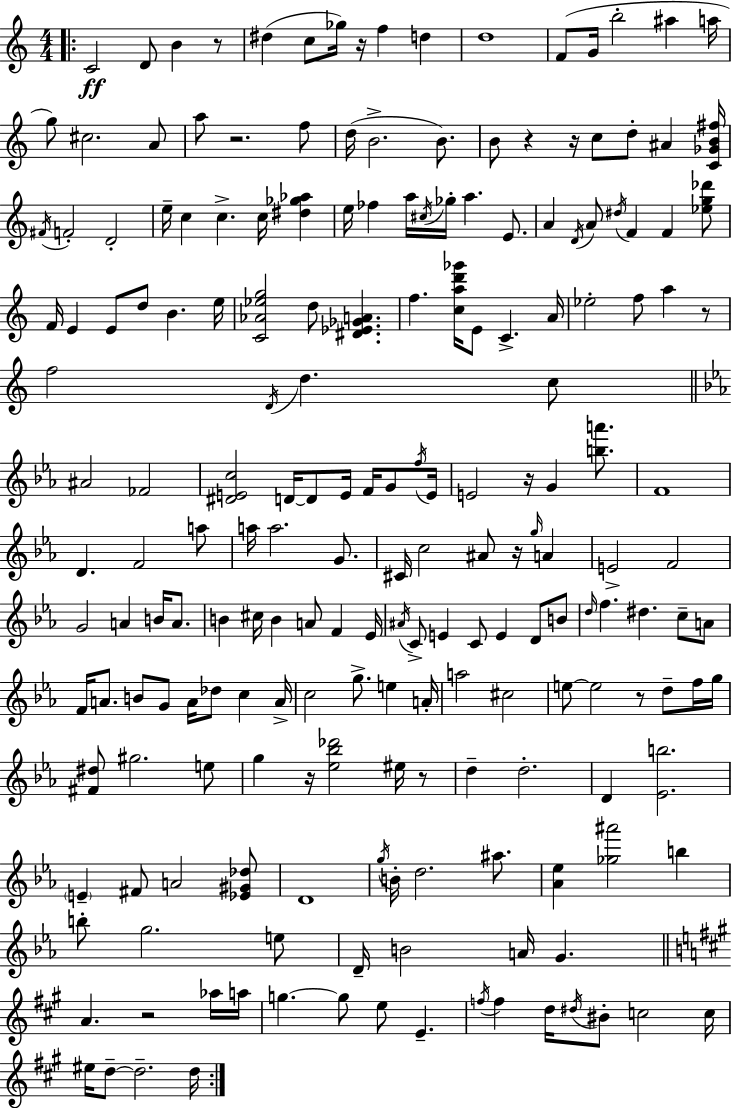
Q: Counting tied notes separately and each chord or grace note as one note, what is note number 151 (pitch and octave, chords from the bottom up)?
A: A4